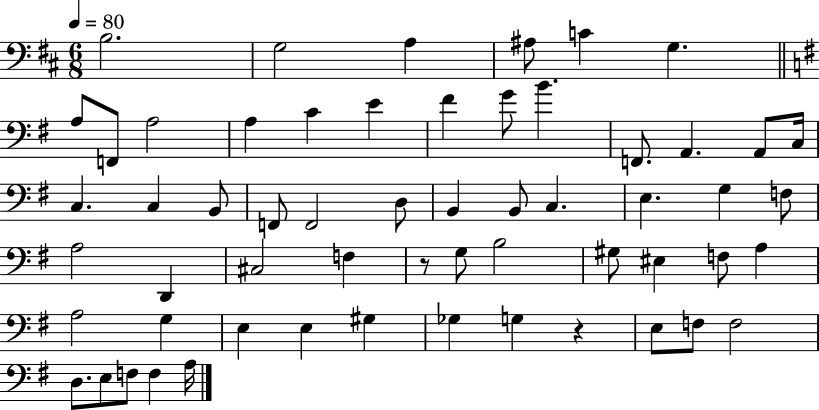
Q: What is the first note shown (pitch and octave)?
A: B3